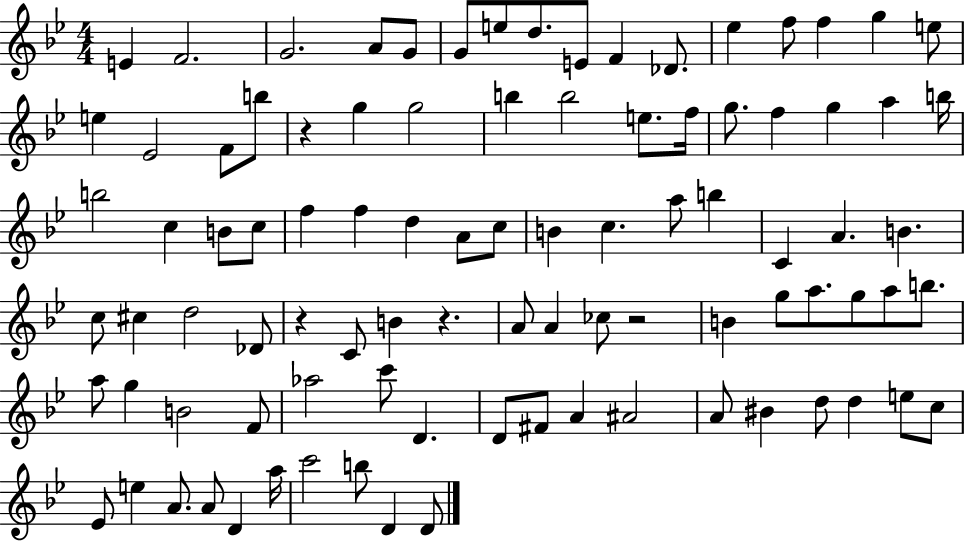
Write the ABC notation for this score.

X:1
T:
M:4/4
L:1/8
K:Bb
=E2 F6 | G6 A G | G =e d3/2 =E F2 _D3/2 | e2 f f2 g2 =e |
=e2 _E4 F =b | z2 g2 g4 | =b2 =b4 =e3/2 f/2 | g3/2 f2 g2 a2 =b/2 |
=b4 c2 =B c | f2 f2 d2 A c | =B2 c3 a =b2 | C2 A3 =B3 |
c ^c2 d4 _D | z2 C =B2 z3 | A A2 _c z4 | =B2 g a3/2 g a =b3/2 |
a g2 =B4 F | _a4 c' D3 | D ^F A2 ^A4 | A ^B2 d d2 =e c |
E =e2 A3/2 A D2 a/2 | c'4 =b D2 D |]